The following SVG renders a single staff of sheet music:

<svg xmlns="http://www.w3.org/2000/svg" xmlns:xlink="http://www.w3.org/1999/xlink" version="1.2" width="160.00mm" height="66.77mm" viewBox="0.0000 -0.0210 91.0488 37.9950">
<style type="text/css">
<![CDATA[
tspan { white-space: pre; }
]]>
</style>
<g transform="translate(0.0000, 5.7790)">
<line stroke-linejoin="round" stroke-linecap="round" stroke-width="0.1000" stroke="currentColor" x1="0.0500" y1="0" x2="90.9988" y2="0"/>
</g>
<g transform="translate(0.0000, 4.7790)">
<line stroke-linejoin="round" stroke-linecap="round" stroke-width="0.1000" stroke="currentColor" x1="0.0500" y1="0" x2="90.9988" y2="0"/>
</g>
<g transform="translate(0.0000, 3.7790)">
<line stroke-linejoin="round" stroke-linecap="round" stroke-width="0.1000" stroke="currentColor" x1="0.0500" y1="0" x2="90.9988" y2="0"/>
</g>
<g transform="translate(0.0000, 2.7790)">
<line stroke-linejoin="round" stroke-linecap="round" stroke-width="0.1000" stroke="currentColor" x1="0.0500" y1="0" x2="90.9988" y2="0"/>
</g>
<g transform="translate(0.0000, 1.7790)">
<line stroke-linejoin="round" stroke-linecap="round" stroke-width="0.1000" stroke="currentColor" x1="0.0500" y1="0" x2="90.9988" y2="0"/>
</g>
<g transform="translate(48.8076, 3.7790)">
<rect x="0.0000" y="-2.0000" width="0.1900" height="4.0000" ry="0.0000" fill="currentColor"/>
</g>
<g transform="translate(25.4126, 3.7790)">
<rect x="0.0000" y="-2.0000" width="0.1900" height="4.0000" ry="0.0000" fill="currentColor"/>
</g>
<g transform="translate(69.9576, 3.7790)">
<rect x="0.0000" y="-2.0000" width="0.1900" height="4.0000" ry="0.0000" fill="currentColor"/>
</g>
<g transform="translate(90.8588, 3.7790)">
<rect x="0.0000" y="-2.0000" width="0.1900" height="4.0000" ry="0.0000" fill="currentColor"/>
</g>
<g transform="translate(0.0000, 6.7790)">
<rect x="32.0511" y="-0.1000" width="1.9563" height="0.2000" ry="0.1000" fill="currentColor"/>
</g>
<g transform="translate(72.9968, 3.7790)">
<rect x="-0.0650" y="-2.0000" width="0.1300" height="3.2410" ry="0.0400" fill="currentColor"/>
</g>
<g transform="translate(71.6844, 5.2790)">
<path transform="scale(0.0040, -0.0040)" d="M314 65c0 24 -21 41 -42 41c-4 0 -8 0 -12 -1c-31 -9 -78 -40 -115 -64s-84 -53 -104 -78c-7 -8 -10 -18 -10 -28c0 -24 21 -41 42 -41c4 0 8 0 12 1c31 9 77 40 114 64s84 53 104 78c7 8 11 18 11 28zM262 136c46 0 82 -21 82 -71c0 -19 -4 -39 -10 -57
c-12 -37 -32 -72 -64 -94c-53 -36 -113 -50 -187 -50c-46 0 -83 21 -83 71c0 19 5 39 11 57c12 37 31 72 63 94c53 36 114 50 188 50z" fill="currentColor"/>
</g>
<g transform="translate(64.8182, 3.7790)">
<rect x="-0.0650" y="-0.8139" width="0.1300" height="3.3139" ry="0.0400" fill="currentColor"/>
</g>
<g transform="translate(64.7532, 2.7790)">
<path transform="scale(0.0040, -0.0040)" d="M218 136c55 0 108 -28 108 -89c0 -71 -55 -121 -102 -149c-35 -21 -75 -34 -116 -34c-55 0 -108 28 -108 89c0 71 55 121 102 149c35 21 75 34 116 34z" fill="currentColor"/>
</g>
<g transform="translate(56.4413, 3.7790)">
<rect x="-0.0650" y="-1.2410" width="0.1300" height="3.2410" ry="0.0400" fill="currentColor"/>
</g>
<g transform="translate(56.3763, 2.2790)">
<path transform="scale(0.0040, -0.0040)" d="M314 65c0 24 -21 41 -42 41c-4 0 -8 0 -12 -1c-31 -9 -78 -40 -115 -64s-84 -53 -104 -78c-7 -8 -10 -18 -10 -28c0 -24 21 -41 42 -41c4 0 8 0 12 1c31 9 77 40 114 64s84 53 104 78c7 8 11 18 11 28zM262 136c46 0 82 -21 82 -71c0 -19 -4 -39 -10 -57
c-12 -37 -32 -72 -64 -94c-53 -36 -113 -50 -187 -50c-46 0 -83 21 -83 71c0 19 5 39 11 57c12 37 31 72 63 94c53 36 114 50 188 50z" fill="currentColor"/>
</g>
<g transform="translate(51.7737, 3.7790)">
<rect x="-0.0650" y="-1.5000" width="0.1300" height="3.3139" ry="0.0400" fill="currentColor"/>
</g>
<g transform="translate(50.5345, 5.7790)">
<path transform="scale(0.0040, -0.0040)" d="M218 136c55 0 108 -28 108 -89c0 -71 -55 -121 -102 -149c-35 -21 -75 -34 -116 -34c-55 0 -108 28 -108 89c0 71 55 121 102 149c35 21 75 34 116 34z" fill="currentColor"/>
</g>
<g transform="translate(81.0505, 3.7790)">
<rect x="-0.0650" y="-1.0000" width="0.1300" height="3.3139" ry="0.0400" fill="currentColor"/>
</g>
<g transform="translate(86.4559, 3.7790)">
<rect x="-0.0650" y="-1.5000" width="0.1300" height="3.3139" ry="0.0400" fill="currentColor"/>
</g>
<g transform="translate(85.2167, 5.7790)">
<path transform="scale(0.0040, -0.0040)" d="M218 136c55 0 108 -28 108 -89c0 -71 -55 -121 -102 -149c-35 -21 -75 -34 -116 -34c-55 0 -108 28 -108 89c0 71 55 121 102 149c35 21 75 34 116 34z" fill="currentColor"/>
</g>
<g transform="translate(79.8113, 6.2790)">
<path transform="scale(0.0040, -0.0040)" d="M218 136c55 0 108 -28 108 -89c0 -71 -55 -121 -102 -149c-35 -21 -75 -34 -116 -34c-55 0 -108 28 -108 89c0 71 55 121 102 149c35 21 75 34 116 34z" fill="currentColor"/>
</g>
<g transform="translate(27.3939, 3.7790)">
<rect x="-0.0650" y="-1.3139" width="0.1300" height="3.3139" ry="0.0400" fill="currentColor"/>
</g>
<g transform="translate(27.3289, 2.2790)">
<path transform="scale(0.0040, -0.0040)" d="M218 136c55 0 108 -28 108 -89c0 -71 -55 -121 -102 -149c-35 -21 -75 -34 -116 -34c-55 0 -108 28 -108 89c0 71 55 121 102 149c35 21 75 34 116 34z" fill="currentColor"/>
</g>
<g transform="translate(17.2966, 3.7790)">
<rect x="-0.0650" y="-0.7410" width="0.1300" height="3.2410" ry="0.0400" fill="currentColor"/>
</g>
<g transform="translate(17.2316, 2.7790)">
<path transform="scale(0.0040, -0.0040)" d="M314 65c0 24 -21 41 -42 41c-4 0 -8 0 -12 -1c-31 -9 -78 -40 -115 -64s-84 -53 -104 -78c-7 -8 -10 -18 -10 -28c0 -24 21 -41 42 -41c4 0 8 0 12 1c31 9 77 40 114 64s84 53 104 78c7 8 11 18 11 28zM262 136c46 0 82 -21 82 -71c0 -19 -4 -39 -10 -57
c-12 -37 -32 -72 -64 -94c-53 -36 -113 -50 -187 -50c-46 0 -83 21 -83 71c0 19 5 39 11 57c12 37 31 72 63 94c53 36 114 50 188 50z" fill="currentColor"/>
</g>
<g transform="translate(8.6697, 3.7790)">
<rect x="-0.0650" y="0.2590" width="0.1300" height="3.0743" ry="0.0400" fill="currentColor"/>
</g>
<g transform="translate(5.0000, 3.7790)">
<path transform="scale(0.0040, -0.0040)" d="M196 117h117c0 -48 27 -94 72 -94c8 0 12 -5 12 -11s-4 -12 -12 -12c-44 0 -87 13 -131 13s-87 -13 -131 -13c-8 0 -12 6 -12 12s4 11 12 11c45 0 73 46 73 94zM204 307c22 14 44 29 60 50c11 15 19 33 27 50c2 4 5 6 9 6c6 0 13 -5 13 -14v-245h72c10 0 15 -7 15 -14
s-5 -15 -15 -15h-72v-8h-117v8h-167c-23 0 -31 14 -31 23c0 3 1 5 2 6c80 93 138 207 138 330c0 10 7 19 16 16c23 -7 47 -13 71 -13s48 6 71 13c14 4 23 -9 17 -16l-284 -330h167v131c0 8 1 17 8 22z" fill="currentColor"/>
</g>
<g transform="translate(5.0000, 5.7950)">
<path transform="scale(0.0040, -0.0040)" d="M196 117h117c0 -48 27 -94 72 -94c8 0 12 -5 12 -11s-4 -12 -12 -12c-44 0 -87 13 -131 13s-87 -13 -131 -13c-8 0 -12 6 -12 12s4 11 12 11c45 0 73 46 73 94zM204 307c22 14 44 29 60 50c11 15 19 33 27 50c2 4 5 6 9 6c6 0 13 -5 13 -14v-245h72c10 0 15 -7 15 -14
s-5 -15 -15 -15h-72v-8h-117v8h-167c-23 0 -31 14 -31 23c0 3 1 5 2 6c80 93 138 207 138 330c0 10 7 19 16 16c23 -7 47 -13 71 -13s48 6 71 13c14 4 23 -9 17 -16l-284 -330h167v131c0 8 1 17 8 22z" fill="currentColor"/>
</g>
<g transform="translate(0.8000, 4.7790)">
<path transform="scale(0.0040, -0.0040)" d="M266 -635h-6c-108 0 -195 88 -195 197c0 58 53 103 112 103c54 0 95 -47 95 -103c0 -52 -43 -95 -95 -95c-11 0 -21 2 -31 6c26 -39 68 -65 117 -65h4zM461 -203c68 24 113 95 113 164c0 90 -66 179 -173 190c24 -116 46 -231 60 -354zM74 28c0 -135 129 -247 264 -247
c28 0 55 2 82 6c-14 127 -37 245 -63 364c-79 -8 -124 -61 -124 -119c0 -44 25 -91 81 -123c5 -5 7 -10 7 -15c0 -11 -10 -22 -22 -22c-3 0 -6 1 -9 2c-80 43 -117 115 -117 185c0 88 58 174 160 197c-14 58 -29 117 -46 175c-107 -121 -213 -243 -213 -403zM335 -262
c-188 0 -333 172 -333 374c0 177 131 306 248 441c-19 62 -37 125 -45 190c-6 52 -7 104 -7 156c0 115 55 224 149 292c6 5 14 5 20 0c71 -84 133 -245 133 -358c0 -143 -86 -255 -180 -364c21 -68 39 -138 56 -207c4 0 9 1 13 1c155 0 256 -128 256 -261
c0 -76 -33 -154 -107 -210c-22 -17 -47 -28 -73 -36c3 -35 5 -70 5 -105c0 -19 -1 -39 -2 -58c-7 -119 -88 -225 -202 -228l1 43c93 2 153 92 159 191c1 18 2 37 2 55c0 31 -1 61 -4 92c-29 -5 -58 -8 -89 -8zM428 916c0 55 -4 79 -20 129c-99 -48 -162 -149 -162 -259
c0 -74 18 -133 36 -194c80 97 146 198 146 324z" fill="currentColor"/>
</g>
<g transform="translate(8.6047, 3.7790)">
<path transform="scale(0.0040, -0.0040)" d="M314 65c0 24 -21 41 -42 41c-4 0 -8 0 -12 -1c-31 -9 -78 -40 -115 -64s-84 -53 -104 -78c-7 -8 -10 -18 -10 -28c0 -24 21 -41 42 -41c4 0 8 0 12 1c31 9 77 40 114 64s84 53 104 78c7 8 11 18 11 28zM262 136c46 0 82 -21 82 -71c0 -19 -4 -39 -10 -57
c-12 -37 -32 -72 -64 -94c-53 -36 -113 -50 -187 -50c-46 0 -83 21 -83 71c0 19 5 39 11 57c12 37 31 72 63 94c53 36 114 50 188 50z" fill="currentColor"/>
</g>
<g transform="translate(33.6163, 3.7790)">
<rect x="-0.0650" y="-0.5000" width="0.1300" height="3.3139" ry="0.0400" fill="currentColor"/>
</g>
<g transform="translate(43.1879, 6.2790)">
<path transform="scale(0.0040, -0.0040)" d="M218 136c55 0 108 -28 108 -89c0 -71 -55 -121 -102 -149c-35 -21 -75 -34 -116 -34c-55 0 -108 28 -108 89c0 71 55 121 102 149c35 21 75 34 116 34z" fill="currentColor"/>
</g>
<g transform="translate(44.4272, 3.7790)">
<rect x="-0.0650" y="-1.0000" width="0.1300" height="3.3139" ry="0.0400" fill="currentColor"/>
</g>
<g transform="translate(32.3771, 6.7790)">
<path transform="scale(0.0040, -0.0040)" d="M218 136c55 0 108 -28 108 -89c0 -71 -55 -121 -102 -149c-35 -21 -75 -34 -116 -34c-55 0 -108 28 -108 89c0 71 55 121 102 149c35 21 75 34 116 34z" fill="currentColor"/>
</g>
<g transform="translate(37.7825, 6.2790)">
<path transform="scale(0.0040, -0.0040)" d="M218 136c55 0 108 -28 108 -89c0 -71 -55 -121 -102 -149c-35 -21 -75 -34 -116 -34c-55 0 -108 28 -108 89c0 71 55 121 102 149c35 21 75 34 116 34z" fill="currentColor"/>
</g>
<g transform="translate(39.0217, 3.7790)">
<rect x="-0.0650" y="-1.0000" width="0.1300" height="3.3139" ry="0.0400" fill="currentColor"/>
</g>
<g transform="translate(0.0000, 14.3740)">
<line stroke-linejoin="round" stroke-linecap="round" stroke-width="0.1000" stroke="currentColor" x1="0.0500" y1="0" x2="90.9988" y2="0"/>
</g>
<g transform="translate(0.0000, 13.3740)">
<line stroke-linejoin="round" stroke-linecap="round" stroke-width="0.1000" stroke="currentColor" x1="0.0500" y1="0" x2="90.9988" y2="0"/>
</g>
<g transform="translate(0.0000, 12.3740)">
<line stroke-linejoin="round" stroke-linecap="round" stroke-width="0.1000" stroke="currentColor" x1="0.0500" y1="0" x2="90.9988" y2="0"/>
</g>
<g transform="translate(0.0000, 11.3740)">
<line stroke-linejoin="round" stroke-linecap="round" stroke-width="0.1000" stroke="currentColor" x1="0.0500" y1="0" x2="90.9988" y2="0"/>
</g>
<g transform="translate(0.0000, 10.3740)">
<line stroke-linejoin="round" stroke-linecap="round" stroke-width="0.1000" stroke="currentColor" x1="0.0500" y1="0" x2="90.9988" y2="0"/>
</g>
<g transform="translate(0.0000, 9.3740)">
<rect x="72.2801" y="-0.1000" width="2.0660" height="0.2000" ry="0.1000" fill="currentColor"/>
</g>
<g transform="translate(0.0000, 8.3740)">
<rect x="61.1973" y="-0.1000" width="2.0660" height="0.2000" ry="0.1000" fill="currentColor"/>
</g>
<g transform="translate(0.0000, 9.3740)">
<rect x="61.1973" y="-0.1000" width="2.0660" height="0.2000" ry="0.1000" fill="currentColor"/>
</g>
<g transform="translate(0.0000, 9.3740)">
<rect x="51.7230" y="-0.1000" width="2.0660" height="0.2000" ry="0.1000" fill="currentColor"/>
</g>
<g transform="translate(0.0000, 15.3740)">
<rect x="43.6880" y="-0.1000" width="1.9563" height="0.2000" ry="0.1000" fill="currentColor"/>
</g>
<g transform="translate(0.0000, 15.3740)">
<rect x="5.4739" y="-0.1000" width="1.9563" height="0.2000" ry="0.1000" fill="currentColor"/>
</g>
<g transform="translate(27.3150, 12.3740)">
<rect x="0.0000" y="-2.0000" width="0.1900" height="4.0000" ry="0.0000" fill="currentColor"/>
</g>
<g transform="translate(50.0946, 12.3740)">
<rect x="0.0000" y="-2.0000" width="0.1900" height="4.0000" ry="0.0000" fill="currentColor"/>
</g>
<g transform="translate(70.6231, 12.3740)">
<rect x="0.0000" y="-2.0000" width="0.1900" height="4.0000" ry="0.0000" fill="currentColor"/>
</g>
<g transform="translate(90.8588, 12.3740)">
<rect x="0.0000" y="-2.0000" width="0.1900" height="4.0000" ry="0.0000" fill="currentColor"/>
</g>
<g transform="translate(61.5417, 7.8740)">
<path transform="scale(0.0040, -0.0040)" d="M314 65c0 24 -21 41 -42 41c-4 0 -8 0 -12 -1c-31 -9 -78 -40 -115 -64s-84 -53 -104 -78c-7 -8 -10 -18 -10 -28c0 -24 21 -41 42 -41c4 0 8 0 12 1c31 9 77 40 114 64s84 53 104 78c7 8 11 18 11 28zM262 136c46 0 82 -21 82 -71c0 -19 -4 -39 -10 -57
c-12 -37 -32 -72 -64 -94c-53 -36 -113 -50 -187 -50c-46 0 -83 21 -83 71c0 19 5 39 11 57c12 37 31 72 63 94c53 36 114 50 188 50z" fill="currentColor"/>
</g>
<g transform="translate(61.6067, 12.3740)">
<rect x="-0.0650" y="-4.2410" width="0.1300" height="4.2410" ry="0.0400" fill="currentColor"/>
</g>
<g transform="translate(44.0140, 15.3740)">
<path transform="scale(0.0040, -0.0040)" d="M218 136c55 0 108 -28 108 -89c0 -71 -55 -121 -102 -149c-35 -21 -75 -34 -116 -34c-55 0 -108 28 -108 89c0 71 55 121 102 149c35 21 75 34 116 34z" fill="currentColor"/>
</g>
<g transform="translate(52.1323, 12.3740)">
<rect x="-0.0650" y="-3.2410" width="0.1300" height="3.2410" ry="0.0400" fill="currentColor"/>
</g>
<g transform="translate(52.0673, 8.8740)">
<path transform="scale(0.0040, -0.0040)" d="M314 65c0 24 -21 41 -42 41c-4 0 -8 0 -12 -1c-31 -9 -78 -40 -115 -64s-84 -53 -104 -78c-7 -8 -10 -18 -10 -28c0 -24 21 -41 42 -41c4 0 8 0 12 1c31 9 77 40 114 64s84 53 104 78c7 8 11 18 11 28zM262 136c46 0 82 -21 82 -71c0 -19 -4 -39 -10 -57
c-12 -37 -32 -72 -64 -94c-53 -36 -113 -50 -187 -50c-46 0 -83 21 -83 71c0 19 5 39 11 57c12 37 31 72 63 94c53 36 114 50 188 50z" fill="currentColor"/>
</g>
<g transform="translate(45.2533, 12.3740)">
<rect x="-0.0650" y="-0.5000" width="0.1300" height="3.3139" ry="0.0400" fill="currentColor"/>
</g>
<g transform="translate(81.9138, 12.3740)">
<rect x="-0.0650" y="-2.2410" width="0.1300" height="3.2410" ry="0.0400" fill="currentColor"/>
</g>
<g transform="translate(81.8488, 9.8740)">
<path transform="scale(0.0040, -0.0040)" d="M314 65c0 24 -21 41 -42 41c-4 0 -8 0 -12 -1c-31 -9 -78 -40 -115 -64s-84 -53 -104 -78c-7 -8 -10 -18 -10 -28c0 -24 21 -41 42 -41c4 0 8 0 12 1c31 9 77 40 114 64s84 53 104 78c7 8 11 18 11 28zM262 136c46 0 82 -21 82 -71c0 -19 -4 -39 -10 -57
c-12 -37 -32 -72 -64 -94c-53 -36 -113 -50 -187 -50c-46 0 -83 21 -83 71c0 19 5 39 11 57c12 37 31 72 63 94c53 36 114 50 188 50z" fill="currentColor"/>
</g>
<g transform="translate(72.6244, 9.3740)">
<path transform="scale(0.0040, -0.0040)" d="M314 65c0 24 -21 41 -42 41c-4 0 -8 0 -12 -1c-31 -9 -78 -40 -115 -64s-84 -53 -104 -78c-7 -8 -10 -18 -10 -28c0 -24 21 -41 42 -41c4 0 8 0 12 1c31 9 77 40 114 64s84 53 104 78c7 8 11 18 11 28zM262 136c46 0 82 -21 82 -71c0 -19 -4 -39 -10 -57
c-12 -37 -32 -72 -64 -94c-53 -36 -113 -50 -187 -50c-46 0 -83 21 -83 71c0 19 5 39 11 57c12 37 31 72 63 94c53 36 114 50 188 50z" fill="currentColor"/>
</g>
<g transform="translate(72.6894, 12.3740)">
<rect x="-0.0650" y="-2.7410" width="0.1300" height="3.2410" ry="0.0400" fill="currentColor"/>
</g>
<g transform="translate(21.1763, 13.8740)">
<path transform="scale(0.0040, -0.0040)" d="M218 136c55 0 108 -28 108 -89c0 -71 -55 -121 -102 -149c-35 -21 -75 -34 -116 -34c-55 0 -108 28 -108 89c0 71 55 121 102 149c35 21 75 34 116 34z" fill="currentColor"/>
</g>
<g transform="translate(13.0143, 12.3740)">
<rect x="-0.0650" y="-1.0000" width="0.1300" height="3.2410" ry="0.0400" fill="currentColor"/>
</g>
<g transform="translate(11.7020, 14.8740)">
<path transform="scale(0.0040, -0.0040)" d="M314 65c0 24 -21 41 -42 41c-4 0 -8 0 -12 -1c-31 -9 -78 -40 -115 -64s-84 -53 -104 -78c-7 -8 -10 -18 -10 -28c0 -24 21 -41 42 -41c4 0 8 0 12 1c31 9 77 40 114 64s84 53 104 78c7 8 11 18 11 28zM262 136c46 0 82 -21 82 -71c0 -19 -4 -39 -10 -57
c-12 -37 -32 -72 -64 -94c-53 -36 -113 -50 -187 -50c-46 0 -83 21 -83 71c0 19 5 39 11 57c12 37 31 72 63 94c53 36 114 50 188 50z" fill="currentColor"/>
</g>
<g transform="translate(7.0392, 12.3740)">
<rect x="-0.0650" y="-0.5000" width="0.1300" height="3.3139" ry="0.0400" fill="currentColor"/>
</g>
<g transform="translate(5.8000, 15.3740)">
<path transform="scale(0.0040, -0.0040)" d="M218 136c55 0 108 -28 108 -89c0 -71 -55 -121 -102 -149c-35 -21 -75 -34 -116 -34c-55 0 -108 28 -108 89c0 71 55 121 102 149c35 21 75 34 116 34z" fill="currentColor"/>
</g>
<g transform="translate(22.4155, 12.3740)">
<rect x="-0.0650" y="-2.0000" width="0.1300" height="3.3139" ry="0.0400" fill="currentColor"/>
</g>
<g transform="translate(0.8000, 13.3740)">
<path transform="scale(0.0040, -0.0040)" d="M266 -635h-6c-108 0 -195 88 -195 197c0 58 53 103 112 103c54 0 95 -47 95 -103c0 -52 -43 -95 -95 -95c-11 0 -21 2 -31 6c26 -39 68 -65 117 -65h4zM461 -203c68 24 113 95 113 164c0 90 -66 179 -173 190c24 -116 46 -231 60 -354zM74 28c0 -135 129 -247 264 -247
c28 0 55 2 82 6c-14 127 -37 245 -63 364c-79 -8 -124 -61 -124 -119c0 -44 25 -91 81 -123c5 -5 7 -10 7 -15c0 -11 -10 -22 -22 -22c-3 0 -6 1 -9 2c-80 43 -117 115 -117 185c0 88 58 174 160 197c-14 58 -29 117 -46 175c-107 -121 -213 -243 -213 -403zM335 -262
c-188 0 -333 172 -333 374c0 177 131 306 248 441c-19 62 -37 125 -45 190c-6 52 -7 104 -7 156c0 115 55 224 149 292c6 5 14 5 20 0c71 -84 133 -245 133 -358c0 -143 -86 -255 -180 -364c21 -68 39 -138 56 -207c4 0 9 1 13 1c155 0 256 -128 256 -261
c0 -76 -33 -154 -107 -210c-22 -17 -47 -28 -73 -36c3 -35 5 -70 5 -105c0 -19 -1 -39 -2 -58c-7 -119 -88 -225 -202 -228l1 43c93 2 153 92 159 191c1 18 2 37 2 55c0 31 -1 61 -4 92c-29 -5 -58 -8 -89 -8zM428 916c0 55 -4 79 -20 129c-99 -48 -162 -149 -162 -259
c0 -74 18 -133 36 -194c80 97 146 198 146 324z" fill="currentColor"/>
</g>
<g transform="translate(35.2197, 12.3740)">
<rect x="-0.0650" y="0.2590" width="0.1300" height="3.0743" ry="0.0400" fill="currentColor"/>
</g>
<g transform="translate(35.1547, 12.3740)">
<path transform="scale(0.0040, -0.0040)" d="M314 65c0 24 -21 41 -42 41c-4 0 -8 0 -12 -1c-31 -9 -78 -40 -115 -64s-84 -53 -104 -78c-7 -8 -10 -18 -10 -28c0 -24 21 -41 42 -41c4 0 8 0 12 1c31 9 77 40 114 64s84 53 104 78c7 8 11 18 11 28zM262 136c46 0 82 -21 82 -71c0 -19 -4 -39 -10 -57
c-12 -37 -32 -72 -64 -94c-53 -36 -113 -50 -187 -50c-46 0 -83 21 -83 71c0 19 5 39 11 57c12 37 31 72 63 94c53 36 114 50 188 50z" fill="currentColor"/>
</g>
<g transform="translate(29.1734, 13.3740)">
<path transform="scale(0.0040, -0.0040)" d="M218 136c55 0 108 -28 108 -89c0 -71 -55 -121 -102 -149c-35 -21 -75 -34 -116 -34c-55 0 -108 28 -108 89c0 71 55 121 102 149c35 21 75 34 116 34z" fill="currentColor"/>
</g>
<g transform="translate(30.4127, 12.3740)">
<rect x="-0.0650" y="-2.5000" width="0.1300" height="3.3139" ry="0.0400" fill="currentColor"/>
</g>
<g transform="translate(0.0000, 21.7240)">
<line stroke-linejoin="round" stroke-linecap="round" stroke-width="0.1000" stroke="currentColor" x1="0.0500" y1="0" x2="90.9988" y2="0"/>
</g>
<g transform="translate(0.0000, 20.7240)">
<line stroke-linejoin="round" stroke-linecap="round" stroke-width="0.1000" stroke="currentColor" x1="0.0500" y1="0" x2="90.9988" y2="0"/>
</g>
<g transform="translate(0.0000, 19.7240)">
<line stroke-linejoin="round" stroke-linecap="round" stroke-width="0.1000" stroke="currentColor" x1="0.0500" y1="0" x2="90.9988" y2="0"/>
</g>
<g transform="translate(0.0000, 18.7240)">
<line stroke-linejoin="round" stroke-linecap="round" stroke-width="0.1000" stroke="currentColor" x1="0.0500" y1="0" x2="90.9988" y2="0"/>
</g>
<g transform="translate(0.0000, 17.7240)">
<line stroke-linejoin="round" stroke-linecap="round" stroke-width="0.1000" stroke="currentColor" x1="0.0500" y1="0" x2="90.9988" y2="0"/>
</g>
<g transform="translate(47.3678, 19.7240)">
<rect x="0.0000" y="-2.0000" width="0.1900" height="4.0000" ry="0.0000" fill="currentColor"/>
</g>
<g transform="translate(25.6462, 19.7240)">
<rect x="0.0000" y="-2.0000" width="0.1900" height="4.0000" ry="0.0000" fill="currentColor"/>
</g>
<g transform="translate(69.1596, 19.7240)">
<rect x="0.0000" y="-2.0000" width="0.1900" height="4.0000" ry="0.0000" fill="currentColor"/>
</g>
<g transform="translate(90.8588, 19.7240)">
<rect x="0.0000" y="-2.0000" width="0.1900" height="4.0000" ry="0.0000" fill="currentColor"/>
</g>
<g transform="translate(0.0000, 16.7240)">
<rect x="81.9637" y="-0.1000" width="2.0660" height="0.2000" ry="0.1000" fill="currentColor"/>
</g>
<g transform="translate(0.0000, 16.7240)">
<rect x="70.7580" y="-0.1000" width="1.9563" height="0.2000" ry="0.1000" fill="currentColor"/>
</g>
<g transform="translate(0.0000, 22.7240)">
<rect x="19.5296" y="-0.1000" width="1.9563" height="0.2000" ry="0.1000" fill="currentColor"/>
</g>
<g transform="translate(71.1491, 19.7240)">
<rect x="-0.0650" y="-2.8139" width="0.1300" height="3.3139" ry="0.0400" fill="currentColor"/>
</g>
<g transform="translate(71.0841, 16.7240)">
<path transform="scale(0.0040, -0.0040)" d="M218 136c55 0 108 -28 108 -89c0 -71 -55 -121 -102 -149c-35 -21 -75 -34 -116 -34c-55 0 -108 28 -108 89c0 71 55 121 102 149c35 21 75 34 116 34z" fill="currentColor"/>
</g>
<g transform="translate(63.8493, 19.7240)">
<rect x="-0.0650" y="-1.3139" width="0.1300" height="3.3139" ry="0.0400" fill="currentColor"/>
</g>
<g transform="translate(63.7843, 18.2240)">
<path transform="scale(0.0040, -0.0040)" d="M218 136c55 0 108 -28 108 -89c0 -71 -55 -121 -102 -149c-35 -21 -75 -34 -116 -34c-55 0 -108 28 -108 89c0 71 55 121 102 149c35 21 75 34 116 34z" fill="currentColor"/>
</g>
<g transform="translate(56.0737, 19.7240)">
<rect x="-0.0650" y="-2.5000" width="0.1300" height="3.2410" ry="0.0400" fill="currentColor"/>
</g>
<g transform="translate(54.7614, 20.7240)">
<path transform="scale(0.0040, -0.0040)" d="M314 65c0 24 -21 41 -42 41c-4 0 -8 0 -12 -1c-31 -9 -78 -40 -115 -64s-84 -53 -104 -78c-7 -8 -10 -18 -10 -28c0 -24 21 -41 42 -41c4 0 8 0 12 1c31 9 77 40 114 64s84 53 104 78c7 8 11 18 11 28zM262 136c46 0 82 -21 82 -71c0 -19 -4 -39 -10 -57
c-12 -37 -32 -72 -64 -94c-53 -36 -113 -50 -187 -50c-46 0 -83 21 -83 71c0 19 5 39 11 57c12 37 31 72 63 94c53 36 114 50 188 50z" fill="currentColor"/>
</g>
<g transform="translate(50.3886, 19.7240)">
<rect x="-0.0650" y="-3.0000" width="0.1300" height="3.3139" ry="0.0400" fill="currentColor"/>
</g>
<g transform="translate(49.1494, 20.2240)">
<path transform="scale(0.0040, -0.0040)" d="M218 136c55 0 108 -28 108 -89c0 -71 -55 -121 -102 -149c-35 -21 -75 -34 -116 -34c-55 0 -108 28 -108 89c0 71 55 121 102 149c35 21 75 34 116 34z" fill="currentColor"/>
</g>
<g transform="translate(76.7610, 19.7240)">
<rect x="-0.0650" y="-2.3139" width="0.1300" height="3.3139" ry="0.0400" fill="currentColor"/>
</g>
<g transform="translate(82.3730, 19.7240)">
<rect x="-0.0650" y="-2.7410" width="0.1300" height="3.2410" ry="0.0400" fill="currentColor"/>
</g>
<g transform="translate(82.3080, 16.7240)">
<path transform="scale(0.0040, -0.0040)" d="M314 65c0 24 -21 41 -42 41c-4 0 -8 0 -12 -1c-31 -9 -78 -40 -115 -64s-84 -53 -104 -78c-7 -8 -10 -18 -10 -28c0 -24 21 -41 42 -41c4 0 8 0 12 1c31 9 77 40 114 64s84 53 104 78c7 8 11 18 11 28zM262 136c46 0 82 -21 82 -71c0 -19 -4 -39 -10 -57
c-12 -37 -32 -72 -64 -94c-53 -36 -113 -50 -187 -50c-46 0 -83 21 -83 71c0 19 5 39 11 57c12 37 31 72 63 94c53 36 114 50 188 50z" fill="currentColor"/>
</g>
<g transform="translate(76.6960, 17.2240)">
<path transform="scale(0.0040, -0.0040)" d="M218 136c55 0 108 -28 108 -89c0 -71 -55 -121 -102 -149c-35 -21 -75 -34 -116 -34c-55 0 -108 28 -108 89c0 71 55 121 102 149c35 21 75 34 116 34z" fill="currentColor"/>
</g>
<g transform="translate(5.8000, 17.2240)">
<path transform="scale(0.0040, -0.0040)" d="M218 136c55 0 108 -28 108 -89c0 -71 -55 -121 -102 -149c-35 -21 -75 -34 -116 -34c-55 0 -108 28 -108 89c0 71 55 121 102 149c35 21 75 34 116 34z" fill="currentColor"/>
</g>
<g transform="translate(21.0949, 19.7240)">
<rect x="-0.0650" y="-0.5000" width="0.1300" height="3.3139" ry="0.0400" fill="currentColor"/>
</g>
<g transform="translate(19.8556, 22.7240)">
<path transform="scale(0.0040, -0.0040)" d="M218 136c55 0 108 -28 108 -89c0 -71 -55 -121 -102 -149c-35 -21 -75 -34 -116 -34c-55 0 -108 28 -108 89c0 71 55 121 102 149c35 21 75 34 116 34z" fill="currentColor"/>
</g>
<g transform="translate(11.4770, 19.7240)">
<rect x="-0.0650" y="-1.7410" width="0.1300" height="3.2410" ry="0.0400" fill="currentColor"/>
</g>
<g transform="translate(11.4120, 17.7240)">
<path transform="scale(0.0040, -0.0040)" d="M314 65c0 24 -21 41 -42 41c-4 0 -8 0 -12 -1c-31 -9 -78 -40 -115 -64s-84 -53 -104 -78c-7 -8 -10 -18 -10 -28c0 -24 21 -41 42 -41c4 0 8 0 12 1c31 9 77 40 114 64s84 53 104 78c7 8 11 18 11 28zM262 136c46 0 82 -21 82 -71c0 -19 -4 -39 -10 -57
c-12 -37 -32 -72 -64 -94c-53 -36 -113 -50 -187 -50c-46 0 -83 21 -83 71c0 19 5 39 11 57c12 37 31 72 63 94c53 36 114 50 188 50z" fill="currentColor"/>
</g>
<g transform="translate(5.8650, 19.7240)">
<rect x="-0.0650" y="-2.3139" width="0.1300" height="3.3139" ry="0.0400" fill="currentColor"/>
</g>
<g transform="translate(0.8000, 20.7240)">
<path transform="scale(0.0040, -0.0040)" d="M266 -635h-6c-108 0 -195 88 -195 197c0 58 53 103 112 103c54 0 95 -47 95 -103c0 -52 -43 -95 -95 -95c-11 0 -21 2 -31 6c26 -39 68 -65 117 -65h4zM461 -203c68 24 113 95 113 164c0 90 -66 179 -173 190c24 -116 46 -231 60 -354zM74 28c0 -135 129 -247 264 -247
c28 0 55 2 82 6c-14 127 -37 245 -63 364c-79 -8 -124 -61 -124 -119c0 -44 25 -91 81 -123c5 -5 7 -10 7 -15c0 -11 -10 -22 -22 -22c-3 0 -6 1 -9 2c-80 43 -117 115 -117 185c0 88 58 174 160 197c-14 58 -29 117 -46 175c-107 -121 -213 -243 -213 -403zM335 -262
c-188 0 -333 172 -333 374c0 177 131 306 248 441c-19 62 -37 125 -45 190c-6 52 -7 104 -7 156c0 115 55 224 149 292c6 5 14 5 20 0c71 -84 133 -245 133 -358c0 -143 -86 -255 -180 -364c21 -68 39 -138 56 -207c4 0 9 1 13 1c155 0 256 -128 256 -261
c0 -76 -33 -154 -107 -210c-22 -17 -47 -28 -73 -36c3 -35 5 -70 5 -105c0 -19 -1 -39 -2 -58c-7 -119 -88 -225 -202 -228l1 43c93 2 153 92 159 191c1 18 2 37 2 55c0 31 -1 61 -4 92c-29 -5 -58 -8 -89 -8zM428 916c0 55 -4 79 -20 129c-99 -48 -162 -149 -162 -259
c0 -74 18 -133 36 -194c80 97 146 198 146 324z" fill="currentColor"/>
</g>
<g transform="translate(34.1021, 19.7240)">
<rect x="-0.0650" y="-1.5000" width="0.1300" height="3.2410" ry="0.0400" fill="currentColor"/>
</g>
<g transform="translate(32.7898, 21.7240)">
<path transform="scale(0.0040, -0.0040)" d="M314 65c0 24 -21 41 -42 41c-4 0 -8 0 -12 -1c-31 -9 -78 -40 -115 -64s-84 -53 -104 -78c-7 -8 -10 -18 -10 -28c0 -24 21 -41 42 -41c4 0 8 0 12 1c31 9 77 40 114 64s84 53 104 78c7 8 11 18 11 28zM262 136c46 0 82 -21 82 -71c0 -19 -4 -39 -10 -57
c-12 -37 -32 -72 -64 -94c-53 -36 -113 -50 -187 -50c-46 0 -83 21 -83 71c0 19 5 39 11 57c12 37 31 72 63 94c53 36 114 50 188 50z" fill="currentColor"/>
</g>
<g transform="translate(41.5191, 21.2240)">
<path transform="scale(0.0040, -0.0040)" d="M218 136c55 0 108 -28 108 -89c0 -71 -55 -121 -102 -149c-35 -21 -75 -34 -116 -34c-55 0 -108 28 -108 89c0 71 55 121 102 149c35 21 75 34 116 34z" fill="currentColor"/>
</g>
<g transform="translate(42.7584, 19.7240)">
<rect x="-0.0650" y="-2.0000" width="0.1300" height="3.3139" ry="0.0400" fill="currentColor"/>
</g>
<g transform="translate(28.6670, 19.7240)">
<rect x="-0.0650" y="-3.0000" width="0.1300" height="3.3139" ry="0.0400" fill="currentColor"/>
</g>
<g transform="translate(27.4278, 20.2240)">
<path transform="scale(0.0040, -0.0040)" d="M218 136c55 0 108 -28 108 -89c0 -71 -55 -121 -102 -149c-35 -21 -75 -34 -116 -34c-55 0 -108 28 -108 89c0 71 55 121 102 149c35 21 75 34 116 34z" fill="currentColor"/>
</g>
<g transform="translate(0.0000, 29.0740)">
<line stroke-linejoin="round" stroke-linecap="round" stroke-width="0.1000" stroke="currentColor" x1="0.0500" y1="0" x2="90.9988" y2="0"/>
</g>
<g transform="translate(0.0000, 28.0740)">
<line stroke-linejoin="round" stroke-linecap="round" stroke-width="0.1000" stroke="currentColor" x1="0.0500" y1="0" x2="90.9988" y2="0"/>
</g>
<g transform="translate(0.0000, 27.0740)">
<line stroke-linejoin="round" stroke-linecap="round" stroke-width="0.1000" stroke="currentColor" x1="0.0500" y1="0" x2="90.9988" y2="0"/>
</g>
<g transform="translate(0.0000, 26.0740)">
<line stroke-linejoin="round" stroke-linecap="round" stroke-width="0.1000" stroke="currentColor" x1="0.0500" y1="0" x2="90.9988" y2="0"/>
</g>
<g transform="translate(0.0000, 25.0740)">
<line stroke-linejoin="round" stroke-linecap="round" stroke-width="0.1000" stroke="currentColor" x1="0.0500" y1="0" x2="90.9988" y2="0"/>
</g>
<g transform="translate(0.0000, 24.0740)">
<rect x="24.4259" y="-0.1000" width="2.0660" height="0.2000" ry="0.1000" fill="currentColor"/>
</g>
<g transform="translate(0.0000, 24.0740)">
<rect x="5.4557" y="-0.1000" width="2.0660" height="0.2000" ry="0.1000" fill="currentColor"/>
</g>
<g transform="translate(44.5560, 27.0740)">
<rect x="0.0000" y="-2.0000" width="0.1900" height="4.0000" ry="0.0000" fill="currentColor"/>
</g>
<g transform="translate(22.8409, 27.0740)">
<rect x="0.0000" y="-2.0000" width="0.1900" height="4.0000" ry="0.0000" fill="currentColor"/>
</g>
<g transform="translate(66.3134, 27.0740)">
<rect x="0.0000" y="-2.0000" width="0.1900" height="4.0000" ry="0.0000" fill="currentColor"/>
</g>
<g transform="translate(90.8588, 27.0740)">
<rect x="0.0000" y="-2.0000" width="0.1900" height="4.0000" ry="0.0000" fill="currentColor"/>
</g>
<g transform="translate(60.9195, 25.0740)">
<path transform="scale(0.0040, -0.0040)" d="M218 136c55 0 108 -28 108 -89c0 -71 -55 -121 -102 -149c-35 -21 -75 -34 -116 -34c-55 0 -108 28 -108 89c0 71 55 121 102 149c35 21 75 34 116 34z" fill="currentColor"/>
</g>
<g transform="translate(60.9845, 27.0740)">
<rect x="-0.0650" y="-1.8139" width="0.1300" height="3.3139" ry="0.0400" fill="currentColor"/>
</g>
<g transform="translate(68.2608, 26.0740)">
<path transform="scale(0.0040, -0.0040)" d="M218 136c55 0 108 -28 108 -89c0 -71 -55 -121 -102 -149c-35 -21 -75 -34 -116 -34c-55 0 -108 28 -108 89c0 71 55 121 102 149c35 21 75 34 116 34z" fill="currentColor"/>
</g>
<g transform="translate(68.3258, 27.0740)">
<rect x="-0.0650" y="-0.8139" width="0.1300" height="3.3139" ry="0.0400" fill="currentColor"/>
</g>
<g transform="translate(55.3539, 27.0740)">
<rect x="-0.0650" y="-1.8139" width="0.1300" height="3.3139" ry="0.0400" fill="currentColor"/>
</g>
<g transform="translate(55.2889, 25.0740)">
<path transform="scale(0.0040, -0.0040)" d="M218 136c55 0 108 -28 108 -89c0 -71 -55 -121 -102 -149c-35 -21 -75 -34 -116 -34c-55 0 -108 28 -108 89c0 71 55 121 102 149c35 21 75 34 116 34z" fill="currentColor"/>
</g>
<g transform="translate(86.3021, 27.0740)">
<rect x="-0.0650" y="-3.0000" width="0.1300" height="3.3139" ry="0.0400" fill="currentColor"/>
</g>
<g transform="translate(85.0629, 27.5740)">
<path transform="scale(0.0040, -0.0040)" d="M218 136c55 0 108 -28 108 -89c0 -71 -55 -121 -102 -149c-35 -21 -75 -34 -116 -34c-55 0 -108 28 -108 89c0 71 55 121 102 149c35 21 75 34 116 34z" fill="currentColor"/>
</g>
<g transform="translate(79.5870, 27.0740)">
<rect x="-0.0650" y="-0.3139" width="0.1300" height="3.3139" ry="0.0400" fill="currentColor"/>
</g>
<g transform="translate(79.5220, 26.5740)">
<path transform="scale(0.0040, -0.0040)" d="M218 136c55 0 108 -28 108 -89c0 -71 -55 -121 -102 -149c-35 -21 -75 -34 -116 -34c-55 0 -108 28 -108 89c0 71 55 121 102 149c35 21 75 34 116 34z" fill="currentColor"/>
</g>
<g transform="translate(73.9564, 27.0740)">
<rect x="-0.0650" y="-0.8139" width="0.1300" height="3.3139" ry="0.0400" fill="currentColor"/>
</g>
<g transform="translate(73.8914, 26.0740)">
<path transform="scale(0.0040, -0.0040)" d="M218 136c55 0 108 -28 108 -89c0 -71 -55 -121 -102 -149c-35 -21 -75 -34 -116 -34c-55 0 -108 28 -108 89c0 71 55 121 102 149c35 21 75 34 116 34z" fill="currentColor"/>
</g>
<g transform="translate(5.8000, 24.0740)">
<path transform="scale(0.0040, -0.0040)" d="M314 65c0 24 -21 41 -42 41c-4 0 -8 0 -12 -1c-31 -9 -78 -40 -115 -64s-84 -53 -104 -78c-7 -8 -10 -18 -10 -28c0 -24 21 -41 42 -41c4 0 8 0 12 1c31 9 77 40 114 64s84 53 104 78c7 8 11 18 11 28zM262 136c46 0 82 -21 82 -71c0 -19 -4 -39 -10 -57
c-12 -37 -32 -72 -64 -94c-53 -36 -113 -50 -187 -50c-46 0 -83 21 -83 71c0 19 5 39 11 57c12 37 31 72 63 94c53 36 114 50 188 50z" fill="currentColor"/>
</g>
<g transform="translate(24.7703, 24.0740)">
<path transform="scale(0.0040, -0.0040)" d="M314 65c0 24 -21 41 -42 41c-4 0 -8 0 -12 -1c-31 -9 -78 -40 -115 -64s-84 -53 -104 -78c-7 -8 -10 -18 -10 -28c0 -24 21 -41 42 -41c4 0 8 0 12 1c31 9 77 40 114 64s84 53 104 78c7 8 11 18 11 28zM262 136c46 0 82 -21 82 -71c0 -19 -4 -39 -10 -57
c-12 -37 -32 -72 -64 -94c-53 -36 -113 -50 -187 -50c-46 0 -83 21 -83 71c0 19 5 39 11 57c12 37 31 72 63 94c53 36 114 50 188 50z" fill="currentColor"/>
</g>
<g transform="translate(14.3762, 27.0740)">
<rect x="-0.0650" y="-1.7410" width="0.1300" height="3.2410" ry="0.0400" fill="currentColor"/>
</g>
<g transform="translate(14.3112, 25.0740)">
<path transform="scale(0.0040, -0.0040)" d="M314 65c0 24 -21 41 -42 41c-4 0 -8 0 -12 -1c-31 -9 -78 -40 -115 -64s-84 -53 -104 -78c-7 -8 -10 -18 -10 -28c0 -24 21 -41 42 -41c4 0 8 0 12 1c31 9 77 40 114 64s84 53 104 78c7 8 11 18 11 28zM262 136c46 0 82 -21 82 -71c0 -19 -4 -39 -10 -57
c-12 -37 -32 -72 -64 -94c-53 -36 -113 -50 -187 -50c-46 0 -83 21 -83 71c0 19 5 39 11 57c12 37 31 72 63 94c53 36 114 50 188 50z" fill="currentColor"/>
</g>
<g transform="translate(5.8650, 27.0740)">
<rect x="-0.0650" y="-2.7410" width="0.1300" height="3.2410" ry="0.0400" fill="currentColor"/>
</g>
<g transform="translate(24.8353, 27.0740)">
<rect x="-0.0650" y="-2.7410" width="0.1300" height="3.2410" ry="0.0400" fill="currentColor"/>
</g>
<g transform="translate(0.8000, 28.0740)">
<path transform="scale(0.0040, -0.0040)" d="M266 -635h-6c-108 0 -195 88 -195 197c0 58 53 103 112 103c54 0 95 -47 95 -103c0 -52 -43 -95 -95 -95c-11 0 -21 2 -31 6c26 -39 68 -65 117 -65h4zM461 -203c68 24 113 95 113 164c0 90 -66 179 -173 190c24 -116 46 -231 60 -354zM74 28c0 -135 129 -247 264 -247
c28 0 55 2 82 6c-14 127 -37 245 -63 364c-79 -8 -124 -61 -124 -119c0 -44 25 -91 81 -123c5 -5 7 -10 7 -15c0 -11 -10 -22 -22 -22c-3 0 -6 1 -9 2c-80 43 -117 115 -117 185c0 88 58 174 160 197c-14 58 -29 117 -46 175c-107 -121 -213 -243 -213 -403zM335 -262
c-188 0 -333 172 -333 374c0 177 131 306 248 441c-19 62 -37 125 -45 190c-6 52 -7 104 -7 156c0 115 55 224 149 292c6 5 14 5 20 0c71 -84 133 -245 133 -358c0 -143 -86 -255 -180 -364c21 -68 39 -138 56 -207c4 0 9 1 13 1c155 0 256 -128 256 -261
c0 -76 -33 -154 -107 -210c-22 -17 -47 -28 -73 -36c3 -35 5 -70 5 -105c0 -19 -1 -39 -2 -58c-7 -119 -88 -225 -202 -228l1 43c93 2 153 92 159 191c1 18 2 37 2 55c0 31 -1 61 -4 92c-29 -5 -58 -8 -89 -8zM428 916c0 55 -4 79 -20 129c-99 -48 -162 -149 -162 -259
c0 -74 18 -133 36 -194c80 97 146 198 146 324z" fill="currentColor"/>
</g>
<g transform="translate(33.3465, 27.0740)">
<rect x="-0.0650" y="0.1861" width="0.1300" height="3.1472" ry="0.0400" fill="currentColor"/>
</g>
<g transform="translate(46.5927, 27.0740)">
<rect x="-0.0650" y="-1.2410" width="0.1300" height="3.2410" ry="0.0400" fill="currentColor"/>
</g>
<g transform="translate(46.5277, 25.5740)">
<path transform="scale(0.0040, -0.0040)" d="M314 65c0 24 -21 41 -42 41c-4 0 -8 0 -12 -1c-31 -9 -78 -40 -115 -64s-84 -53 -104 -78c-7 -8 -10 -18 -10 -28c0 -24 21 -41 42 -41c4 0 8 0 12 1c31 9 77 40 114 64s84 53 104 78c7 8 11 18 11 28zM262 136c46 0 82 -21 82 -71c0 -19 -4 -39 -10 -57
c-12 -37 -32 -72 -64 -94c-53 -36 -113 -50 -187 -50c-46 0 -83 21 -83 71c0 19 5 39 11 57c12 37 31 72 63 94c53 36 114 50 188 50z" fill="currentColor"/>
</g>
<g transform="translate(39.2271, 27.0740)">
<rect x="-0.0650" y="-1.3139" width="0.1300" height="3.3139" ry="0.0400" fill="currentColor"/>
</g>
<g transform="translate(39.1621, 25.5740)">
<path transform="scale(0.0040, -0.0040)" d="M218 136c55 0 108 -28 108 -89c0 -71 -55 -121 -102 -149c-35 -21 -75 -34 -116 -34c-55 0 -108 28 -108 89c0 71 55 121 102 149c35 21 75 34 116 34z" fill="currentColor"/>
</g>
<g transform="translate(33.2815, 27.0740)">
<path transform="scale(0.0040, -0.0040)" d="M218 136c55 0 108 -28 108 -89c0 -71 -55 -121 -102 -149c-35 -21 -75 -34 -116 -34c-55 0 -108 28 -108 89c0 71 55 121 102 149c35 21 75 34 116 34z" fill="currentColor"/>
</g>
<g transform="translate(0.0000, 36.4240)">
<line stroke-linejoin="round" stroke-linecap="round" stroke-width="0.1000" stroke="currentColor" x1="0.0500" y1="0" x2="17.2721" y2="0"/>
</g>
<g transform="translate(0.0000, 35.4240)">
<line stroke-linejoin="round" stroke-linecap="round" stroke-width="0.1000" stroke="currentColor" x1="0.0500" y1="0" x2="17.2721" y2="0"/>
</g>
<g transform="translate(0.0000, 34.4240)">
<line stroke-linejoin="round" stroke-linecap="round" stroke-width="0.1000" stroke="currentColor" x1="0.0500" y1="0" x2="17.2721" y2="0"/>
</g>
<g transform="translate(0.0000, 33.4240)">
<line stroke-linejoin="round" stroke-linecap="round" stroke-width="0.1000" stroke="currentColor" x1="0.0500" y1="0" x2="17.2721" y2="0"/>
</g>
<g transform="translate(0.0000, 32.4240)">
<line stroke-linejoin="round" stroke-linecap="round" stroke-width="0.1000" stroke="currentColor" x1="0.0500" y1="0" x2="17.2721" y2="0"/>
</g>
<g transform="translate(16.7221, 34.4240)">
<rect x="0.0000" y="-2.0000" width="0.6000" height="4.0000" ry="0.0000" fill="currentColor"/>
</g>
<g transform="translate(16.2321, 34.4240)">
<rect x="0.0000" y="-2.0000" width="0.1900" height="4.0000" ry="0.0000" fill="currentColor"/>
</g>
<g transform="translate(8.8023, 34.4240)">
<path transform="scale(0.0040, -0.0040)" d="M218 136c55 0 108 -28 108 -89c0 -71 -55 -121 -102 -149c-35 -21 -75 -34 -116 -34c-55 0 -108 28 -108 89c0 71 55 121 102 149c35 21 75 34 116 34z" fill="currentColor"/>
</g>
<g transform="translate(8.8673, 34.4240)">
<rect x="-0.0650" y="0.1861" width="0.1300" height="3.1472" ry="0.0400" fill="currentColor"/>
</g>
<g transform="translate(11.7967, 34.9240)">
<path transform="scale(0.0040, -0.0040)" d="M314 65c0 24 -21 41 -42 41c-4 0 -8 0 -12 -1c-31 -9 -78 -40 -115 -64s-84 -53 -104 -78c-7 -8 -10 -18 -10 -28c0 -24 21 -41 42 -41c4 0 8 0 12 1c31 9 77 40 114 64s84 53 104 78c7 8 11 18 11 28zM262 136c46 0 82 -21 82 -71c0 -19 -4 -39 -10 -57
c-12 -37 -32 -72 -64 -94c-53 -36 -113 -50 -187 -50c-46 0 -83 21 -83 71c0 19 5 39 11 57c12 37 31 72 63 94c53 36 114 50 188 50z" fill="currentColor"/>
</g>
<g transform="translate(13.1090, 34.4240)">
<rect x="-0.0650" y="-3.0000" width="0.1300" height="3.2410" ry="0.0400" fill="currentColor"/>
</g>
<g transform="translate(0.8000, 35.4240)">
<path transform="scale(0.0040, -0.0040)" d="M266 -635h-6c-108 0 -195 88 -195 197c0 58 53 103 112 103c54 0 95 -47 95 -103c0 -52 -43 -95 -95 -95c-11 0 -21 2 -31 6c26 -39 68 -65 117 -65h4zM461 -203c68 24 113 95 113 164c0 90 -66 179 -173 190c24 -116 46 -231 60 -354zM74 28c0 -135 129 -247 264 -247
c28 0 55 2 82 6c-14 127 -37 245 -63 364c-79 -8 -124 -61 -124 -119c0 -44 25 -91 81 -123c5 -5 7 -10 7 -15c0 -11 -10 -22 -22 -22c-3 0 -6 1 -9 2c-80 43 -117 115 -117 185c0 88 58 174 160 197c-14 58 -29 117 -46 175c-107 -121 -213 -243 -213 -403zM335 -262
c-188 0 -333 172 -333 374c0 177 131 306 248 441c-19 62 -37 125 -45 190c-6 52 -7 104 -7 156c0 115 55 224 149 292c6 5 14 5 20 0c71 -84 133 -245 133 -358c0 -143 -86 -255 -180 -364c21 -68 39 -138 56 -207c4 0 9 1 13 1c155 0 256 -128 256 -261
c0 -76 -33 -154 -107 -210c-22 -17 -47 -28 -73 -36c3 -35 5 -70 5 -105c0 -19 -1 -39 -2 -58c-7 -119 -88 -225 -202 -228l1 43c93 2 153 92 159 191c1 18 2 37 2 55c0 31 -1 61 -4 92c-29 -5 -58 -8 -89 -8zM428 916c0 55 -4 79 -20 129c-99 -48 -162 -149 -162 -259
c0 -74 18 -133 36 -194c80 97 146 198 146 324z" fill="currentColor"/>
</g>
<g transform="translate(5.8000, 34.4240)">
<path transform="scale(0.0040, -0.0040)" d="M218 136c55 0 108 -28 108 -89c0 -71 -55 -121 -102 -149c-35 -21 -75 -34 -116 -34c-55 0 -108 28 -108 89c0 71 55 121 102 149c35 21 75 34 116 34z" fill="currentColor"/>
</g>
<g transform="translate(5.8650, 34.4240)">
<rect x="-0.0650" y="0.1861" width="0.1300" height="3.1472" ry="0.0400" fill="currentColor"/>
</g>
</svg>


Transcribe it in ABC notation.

X:1
T:
M:4/4
L:1/8
K:C
B4 d4 | e2 C2 D2 D2 | E2 e4 d2 | F4 D2 E2 |
C2 D4 F2 | G2 B4 C2 | b4 d'4 | a4 g4 |
g2 f4 C2 | A2 E4 F2 | A2 G4 e2 | a2 g2 a4 |
a4 f4 | a4 B2 e2 | e4 f2 f2 | d2 d2 c2 A2 |
B2 B2 A4 |]